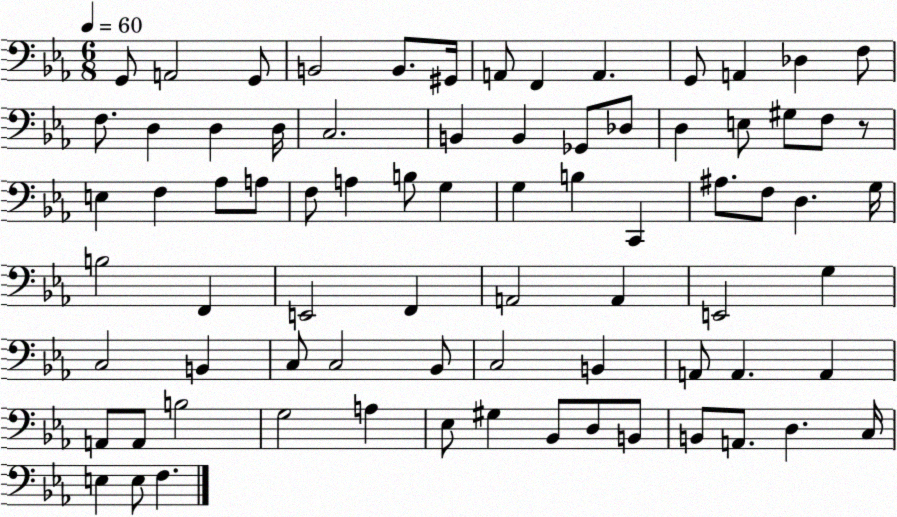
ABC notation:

X:1
T:
M:6/8
L:1/8
Q:1/4=60
K:Eb clef=bass
G,, =A,,4 G,, | =B,,4 =B,,3/2 ^G,,/2 | =A,, F,,2 =A,,3 | G,, =A,,2 _D,2 F, |
F,3/2 D,2 D,2 D,/2 | C,6 | =B,,2 =B,,2 _G,, _D, | D,2 =E, ^G, F, z |
=E,2 F,2 A, =A, | F, =A,2 =B, G,2 | G,2 =B,2 C,,2 | ^A,3/2 F, D,3 G,/2 |
=B,4 F,,2 | =E,,4 F,,2 | =A,,4 =A,,2 | =E,,4 G,2 |
C,4 =B,,2 | C, C,4 B,, | C,4 =B,,2 | =A,, =A,,3 =A,,2 |
=A,, =A,, =B,4 | G,4 =A,2 | E, ^G,2 B,, D, =B,, | =B,, =A,,3/2 D,3 C,/2 |
=E,2 =E, F,3 |]